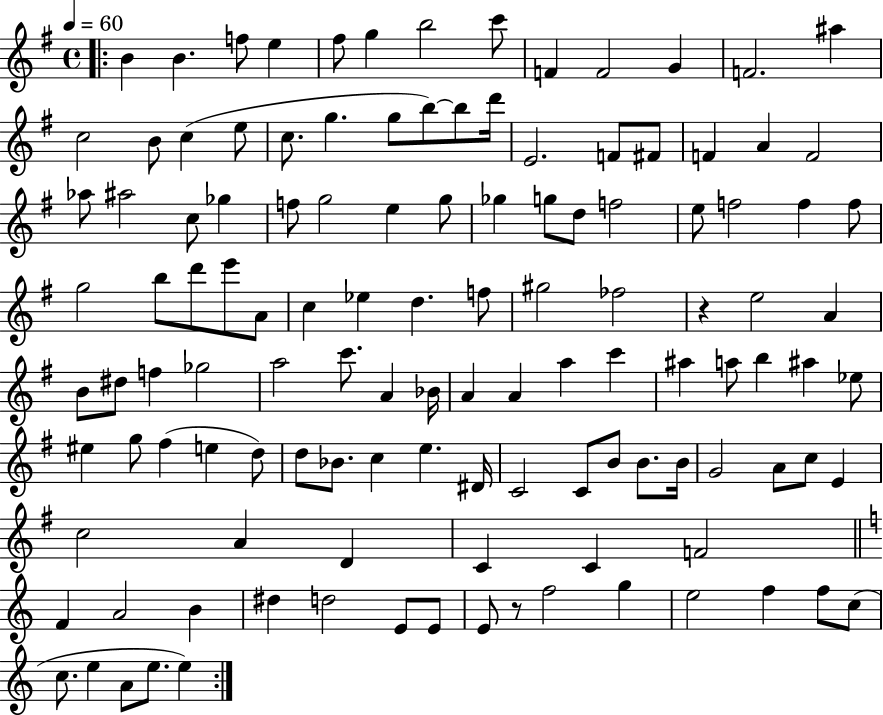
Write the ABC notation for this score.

X:1
T:
M:C
L:1/8
Q:1/4=60
K:G
|: B2 B3 =f e2 | f g2 b4 c' | =F2 =F4 G2 | =F6 ^a2 |
c4 B (c2 e | c3/2 g3 g b-) b d'/2 | E6 =F ^F | =F2 A2 =F4 |
_a ^a4 c _g2 | =f g4 e2 g | _g2 =g d =f4 | e =f4 =f2 =f |
g4 b d' e' A | c2 _e2 d3 =f | ^g4 _f4 | z2 e4 A2 |
B ^d =f2 _g4 | a4 c'3/2 A2 _B/2 | A2 A2 a2 c'2 | ^a2 =a b2 ^a2 _e |
^e2 g (f2 =e2 d) | d _B3/2 c2 e3 ^D/2 | C4 C B B3/2 B/2 | G4 A c E2 |
c4 A2 D2 | C2 C2 =F4 ||
K:C
F2 A4 B2 | ^d2 =d4 E E | E z f4 g2 | e4 f2 f (c |
c3/2 e2 A e3/2 e2) :|